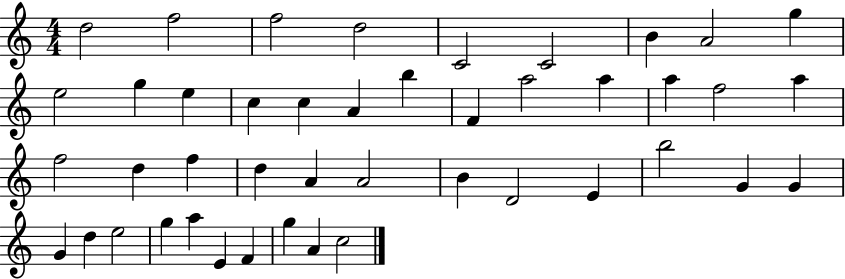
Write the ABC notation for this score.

X:1
T:
M:4/4
L:1/8
K:C
d4 f4 | f4 d4 | C4 C4 | B2 A4 g2 |
e4 g2 e2 | c2 c2 A2 b2 | F2 a4 a2 | a2 f4 a2 |
f4 d2 f2 | d2 A2 A4 | B2 D4 E2 | b4 G2 G2 |
G2 d2 e4 | g2 a2 E2 F2 | g2 A2 c4 |]